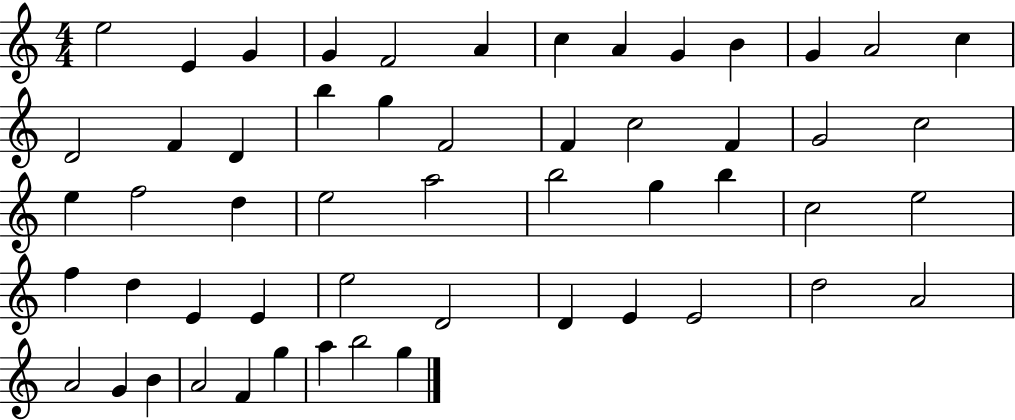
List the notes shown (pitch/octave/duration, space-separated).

E5/h E4/q G4/q G4/q F4/h A4/q C5/q A4/q G4/q B4/q G4/q A4/h C5/q D4/h F4/q D4/q B5/q G5/q F4/h F4/q C5/h F4/q G4/h C5/h E5/q F5/h D5/q E5/h A5/h B5/h G5/q B5/q C5/h E5/h F5/q D5/q E4/q E4/q E5/h D4/h D4/q E4/q E4/h D5/h A4/h A4/h G4/q B4/q A4/h F4/q G5/q A5/q B5/h G5/q